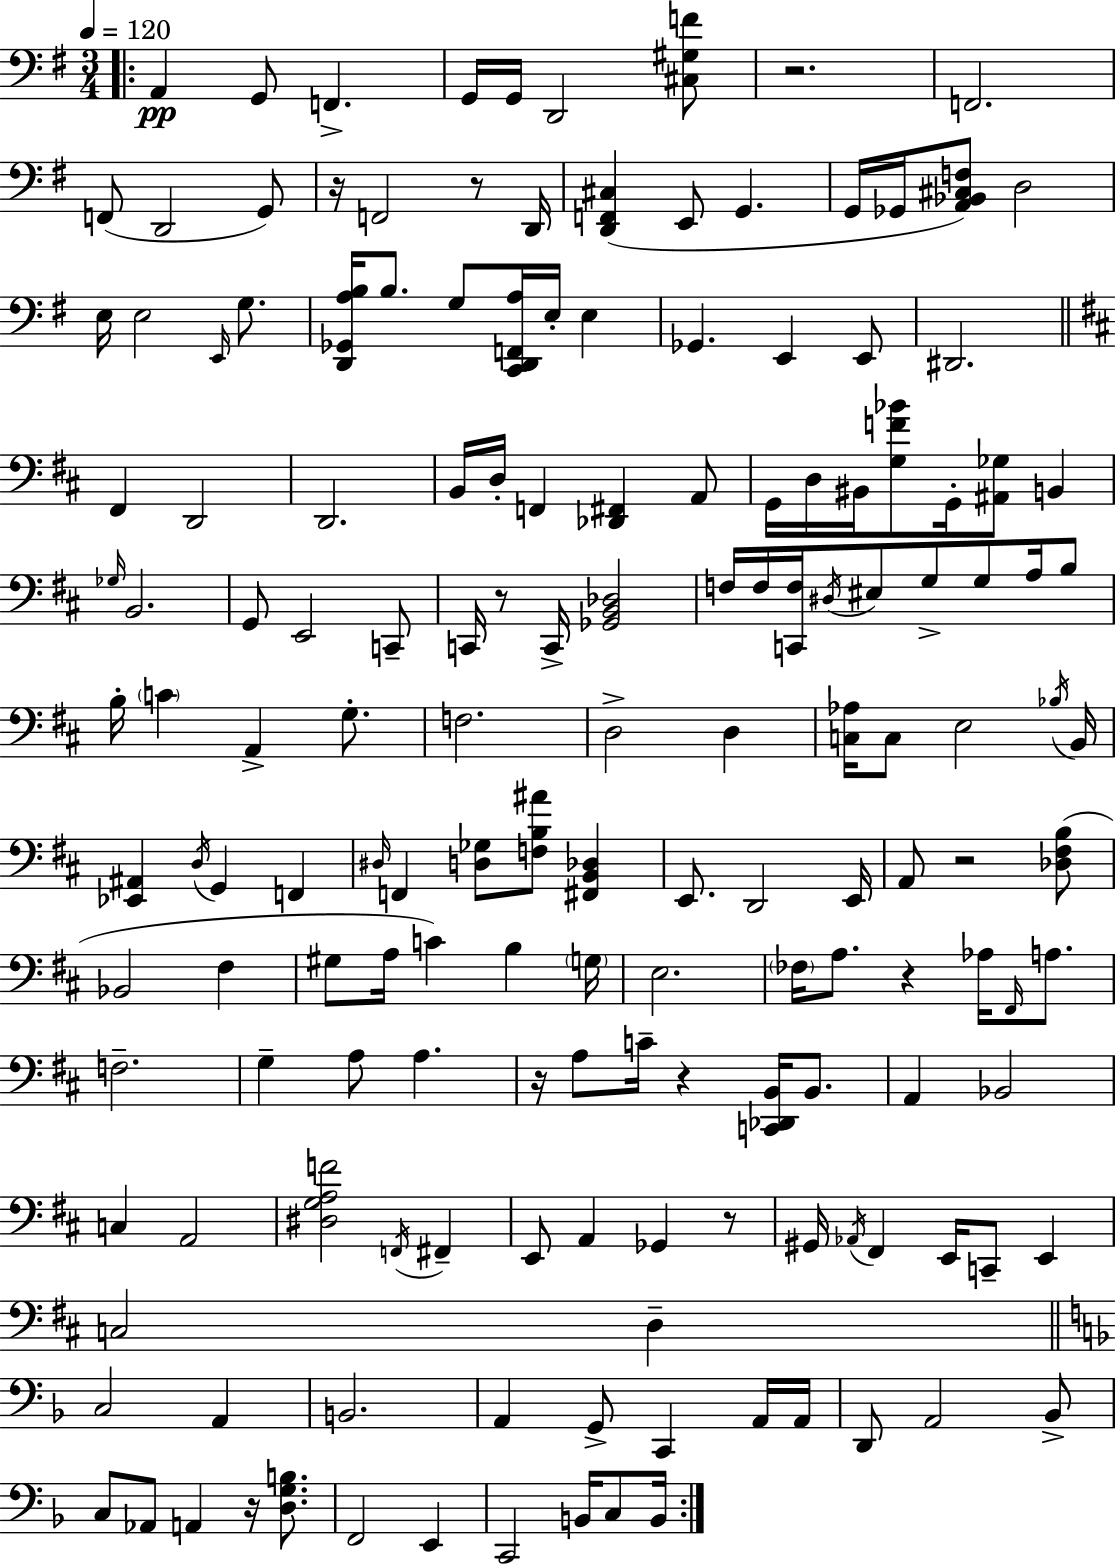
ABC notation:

X:1
T:
M:3/4
L:1/8
Q:1/4=120
K:Em clef=bass
|: !pp!A,,2 G,, !accent!=F,,3 | G,,/2 G,,/2 D,,4 [^C,^G,=F] | z6 | =F,,6 |
(=F,, D,,4 G,,) | z/2 =F,,4 z D,,/2 | ([D,,=F,,^C,]2 E,, G,,3 | G,,/2 _G,,/2 [A,,_B,,^C,=F,]) D,4 |
E,/2 E,4 {E,,/2} G,3/2 | [D,,_G,,A,B,]/2 B,3/2 =G, [C,,D,,=F,,A,]/2 .E,/2 E,2 | _G,,3 E,,2 E,, | ^D,,6 ||
K:D clef=bass
F,,2 D,,4 | D,,6 | B,,/2 .D,/2 =F,,2 [_D,,^F,,]2 A,, | G,,/2 D,/2 ^B,,/2 [G,=F_B] .G,,/2 [^A,,_G,] =B,,2 |
{_G,/2} B,,6 | G,, E,,4 !tenuto!=C,, | =C,,/2 z !accent!=C,,/2 [_G,,B,,_D,]4 | =F,/2 =F,/2 [=C,,=F,]/2 {/^D,/2} ^E, !accent!G, G, A,/2 B, |
.B,/2 =C2 !accent!A,,2 .G,3/2 | =F,6 | !accent!D,4 D,2 | [=C,_A,]/2 =C, E,4 {/_B,/2} =B,,/2 |
[_E,,^A,,]2 {/D,/2} G,,2 =F,,2 | {^D,/2} =F,,2 [=D,_G,] [=F,B,^A] [^F,,B,,_D,]2 | E,,3/2 D,,4 E,,/2 | A,, z4 ([_D,F,B,] |
_B,,4 F,2 | ^G, A,/2 =C2) B,2 =G,/2 | E,6 | _F,/2 A,3/2 z2 _A,/2 {^F,,/2} =A,3/2 |
!tenuto!=F,6 | !tenuto!G,2 A, A,3 | z/2 A, !tenuto!=C/2 z2 [=C,,_D,,B,,]/2 B,,3/2 | A,,2 _B,,4 |
=C,2 A,,4 | [^D,G,A,=F]4 {/=F,,/2} !tenuto!^F,,2 | E,, A,,2 _G,,2 z | ^G,,/2 {/_A,,/2} F,,2 E,,/2 !tenuto!=C,, E,,2 |
=C,4 !tenuto!D,2 ||
K:F clef=bass
C,4 A,,2 | =B,,6 | A,,2 !accent!G,, C,,2 A,,/2 A,,/2 | D,, A,,4 !accent!B,, |
C, _A,, =A,,2 z/2 [D,G,=B,]3/2 | F,,4 E,,2 | C,,4 =B,,/2 C, =B,,/2 :|